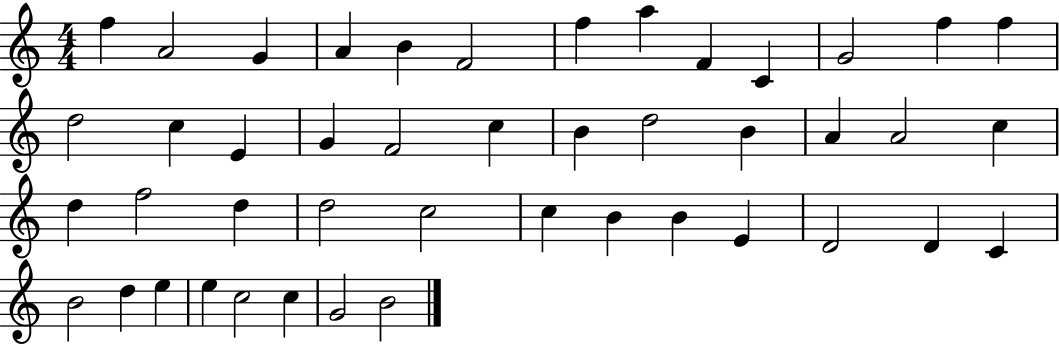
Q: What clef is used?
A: treble